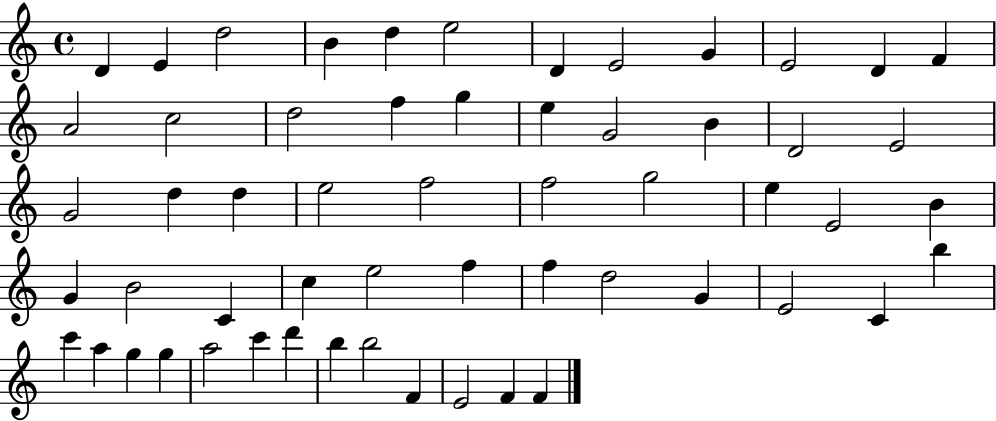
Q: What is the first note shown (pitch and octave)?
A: D4